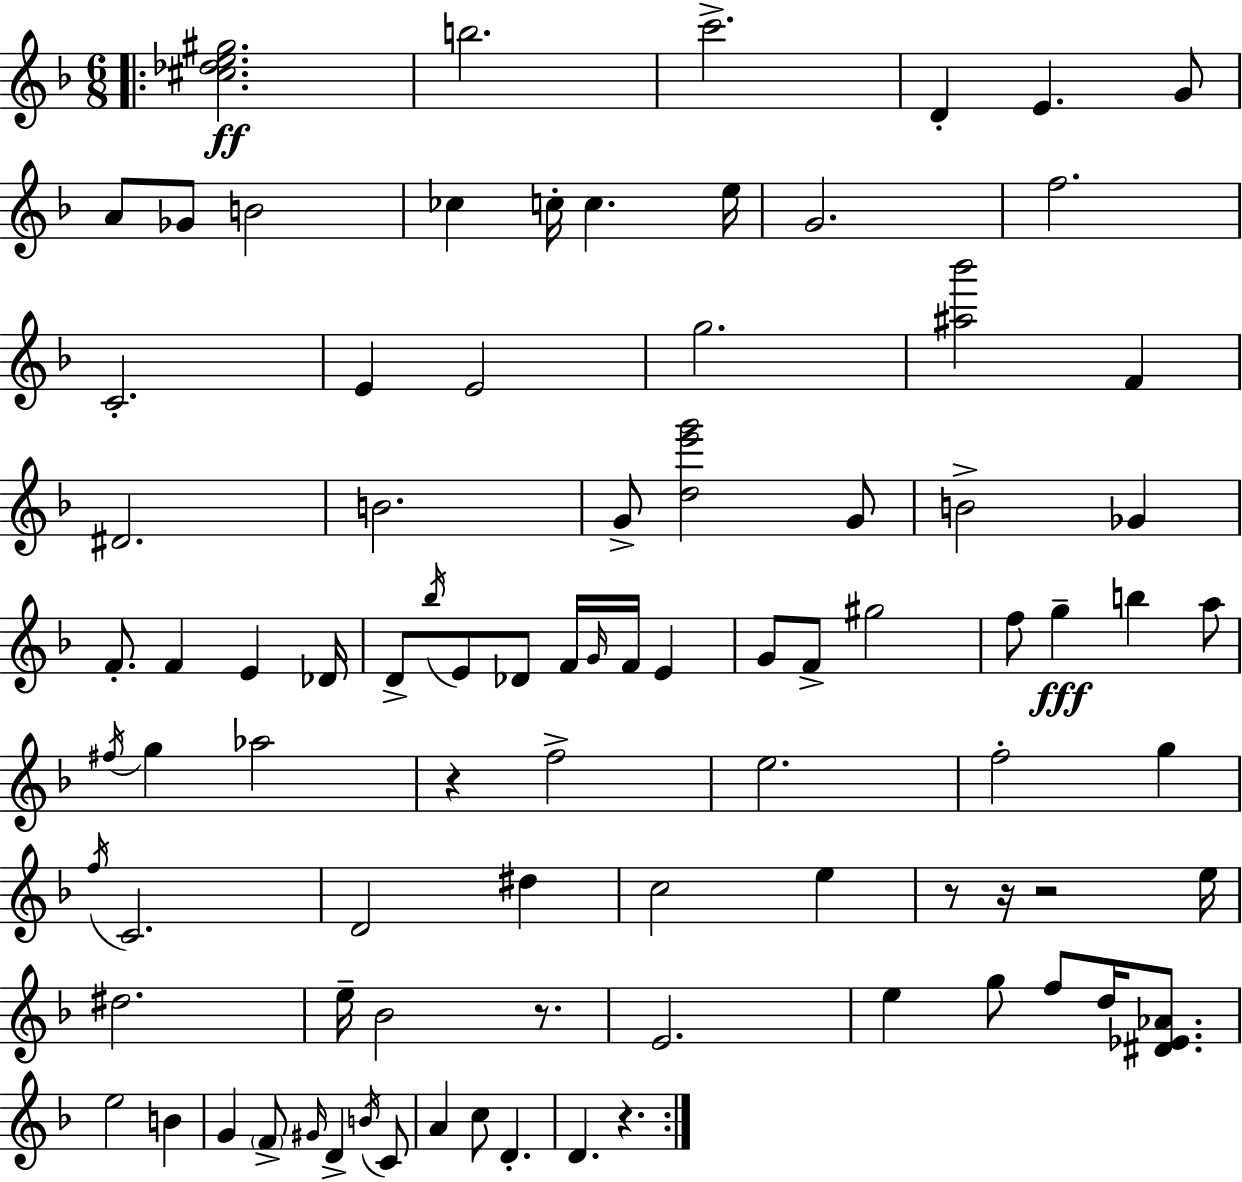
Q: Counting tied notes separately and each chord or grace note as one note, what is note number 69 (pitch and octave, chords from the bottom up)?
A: D5